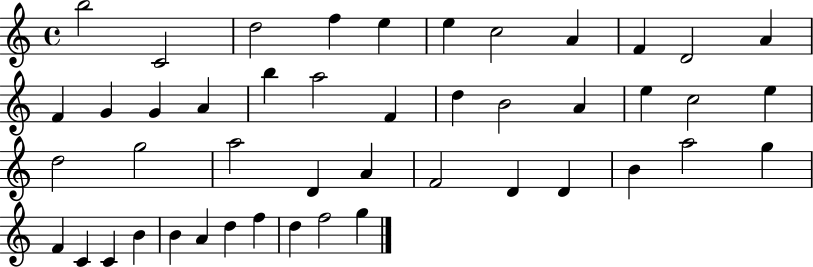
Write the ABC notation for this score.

X:1
T:
M:C
L:1/8
K:C
b4 C4 | d4 f2 e2 | e2 c4 A2 | F2 D4 A2 |
F2 G2 G2 A2 | b2 a4 F2 | d2 B4 A2 | e2 c4 e2 |
d4 g4 | a4 D2 A2 | F4 D2 D2 | B2 a4 g2 |
F2 C2 C2 B2 | B2 A2 d2 f2 | d2 f4 g2 |]